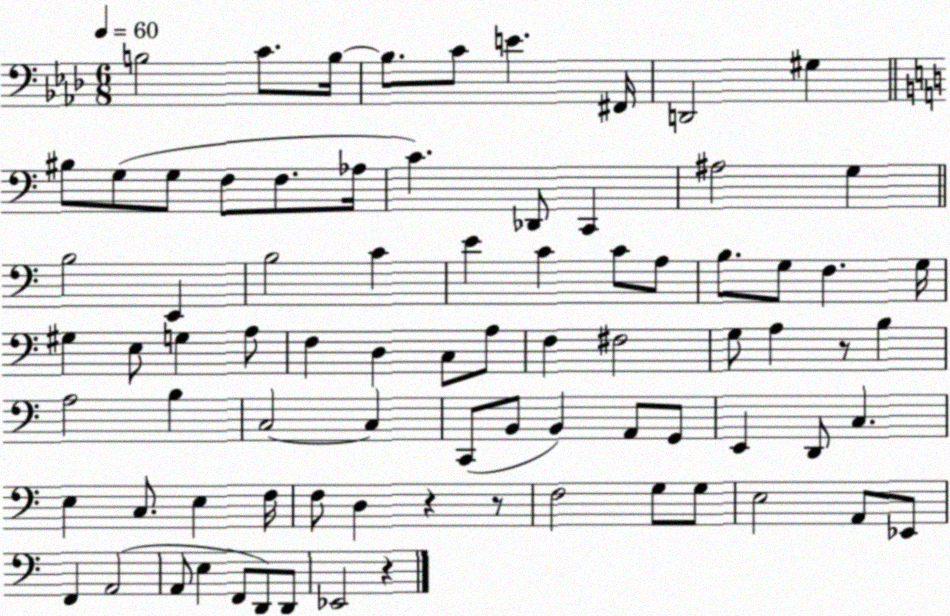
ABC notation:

X:1
T:
M:6/8
L:1/8
Q:1/4=60
K:Ab clef=bass
=B,4 C3/2 =B,/2- | =B,3/2 C =E3 ^F,,/2 | =D,,4 ^G,2 ||
K:C clef=bass
^B, (G, G, F, F,3/2 _A,/2 | C3) _D,, C,,2 | ^A,4 G,2 ||
K:C clef=bass
B,4 E,,2 | B,4 C2 | E2 C2 C A, | B,3/2 G, F,3 G,/2 |
^G,2 E, =G,2 A, | F,2 D,2 C, A, | F,2 ^F,4 | G, A,2 z B,2 |
A,4 B,2 | C,4- C,2 | (C,, B,, B,,2) A,, G,, | E,,2 D,, C,3 |
E,2 C,3/2 E,2 F,/2 | F, D,2 z2 z | F,4 G, G, | E,4 A,, _E,, |
F,,2 (A,,4 | A,, E,2 F,, D,,) D,, | _E,,4 z2 |]